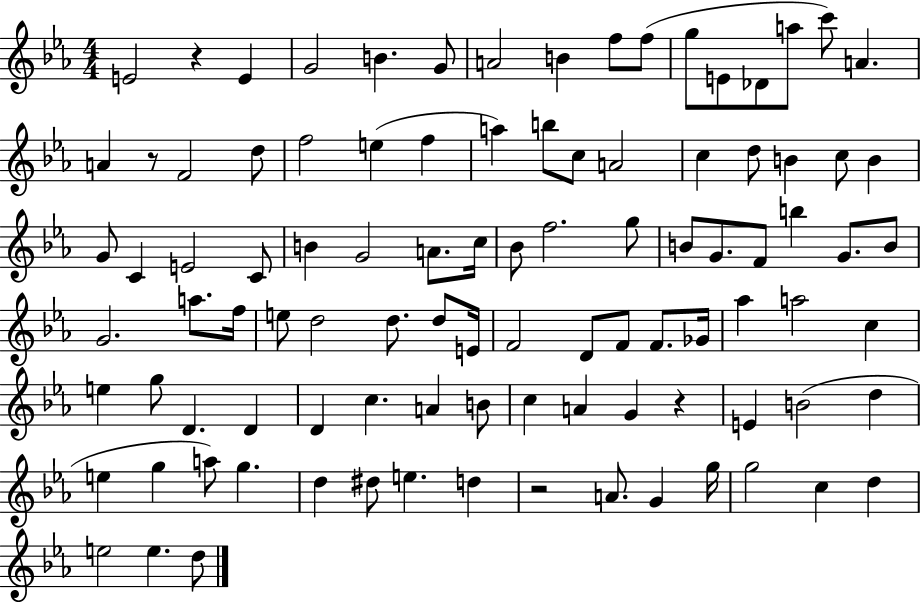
{
  \clef treble
  \numericTimeSignature
  \time 4/4
  \key ees \major
  e'2 r4 e'4 | g'2 b'4. g'8 | a'2 b'4 f''8 f''8( | g''8 e'8 des'8 a''8 c'''8) a'4. | \break a'4 r8 f'2 d''8 | f''2 e''4( f''4 | a''4) b''8 c''8 a'2 | c''4 d''8 b'4 c''8 b'4 | \break g'8 c'4 e'2 c'8 | b'4 g'2 a'8. c''16 | bes'8 f''2. g''8 | b'8 g'8. f'8 b''4 g'8. b'8 | \break g'2. a''8. f''16 | e''8 d''2 d''8. d''8 e'16 | f'2 d'8 f'8 f'8. ges'16 | aes''4 a''2 c''4 | \break e''4 g''8 d'4. d'4 | d'4 c''4. a'4 b'8 | c''4 a'4 g'4 r4 | e'4 b'2( d''4 | \break e''4 g''4 a''8) g''4. | d''4 dis''8 e''4. d''4 | r2 a'8. g'4 g''16 | g''2 c''4 d''4 | \break e''2 e''4. d''8 | \bar "|."
}